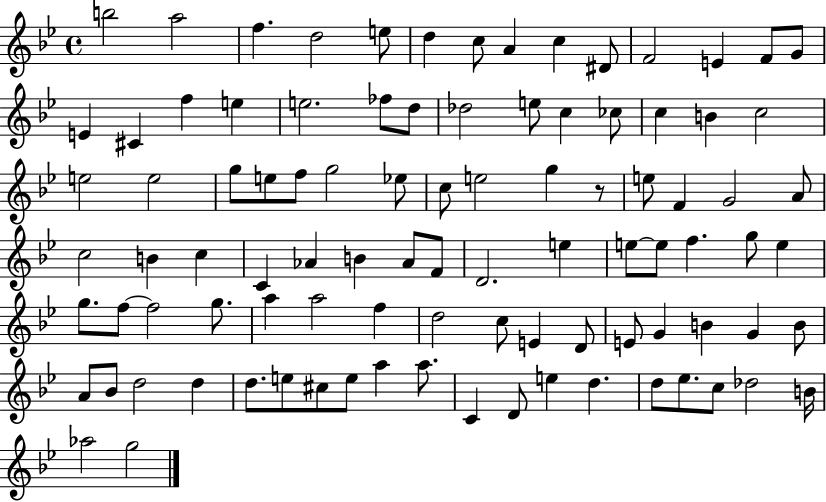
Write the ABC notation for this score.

X:1
T:
M:C
L:1/8
K:Bb
=b4 a4 | f3 d4 =e | d2 c A2 c2 ^D | F4 =E2 F G |
=E2 ^C2 f2 =e2 | =e6 _f d | _d4 =e c2 _c | c2 =B2 c4 |
=e4 =e4 | g =e f g4 _e | c =e4 g2 z | =e F2 G4 A |
c4 =B2 c2 | C2 _A2 =B2 _A F | D6 =e2 | =e- =e f3 g =e2 |
g3/2 f- f4 g3/2 | a2 a4 f2 | d4 c =E2 D | =E G2 =B2 G2 =B |
A B d4 d2 | d3/2 =e ^c =e a2 a3/2 | C2 D =e2 d3 | d e3/2 c _d4 =B/2 |
_a4 g4 |]